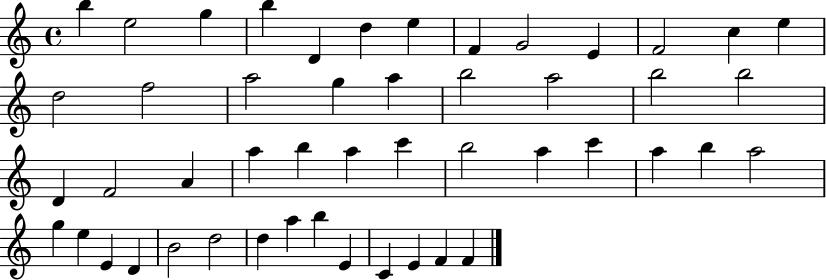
X:1
T:
M:C
L:1/8
K:C
b2 e4 g2 | b2 D2 d2 e2 | F2 G4 E2 | F4 c2 e2 |
d4 f4 | a4 g2 a2 | b4 a4 | b4 b4 |
D2 F4 A2 | a2 b2 a2 c'2 | b4 a2 c'2 | a2 b2 a4 |
g2 e2 E2 D2 | B4 d4 | d2 a2 b2 E2 | C2 E2 F2 F2 |]